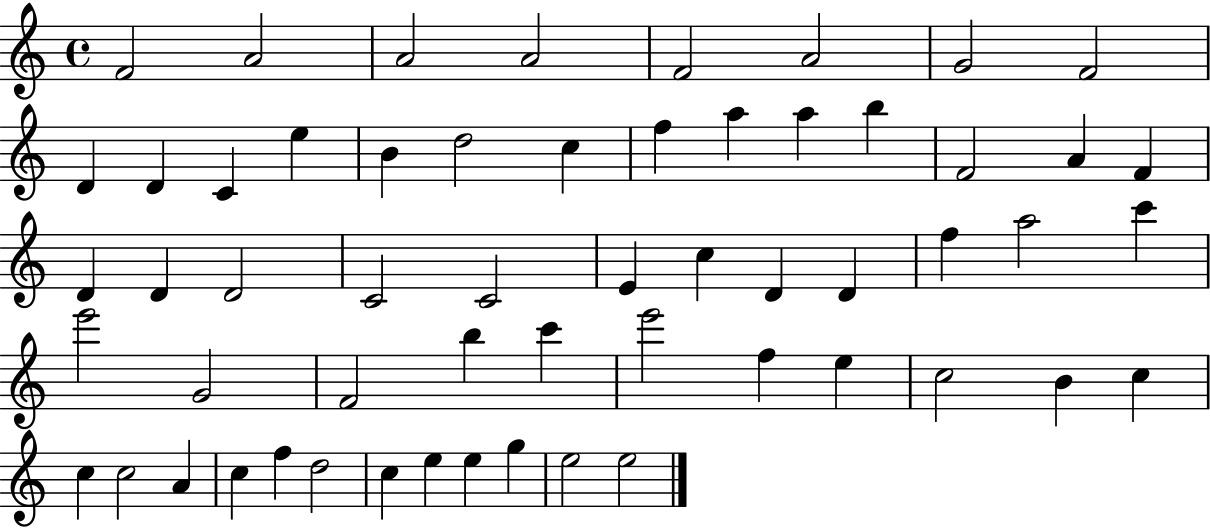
{
  \clef treble
  \time 4/4
  \defaultTimeSignature
  \key c \major
  f'2 a'2 | a'2 a'2 | f'2 a'2 | g'2 f'2 | \break d'4 d'4 c'4 e''4 | b'4 d''2 c''4 | f''4 a''4 a''4 b''4 | f'2 a'4 f'4 | \break d'4 d'4 d'2 | c'2 c'2 | e'4 c''4 d'4 d'4 | f''4 a''2 c'''4 | \break e'''2 g'2 | f'2 b''4 c'''4 | e'''2 f''4 e''4 | c''2 b'4 c''4 | \break c''4 c''2 a'4 | c''4 f''4 d''2 | c''4 e''4 e''4 g''4 | e''2 e''2 | \break \bar "|."
}